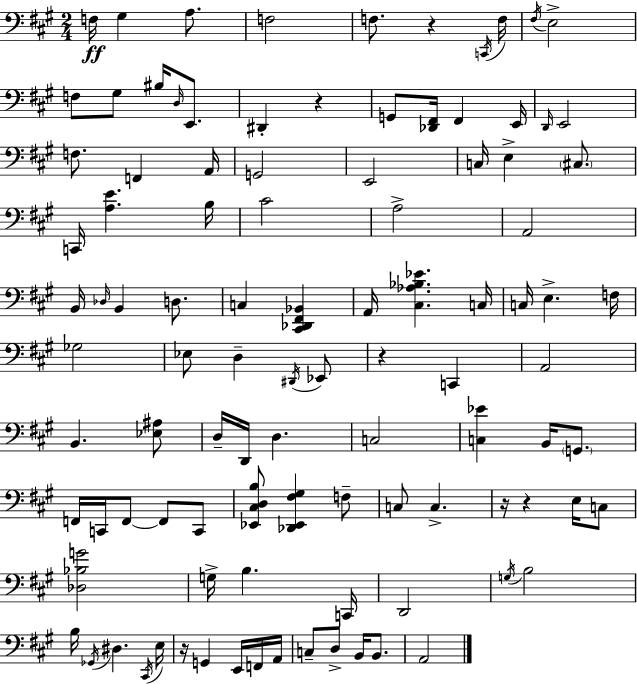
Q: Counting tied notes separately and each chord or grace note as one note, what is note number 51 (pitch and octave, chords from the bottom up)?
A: D#2